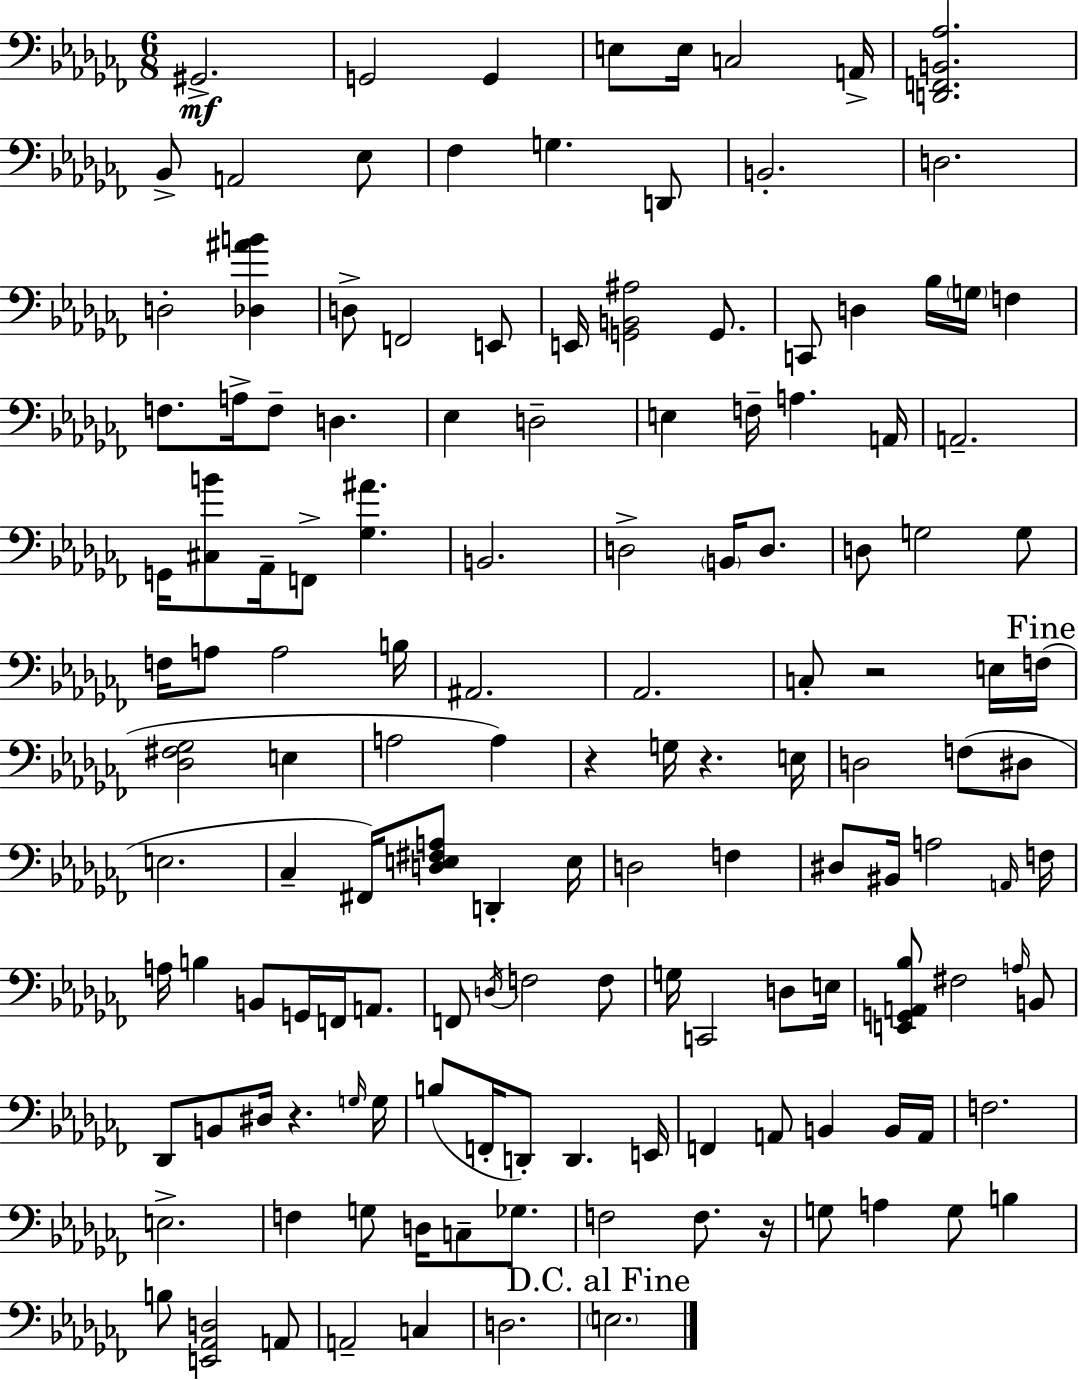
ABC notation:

X:1
T:
M:6/8
L:1/8
K:Abm clef=bass
!mf!!accent!^G,,6 | =G,,4 =G,,2 | =E, =E,/2 =C,4 !accent!=A,,/2 | [=D,,=F,,=B,,A,]6 |
!accent!B,, =A,,4 E, | F,2 =G,3 =D,, | .=B,,6 | =D,6 |
.=D,4 [_D,^A=B]2 | !accent!=D, =F,,4 =E,, | =E,,/2 [=G,,=B,,^A,]4 =G,,3/2 | =C,, =D,2 B,/2 =G,/2 =F,2 |
=F,3/2 !accent!=A,/2 !tenuto!=F, =D,3 | E,2 !tenuto!=D,4 | =E,2 !tenuto!=F,/2 =A,3 =A,,/2 | !tenuto!=A,,6 |
=G,,/2 [^C,=B] !tenuto!A,,/2 !accent!=F,, [_G,^A]3 | =B,,6 | !accent!=D,4 =B,,/2 =D,3/2 | =D, =G,4 =G, |
=F,/2 =A, =A,4 =B,/2 | ^A,,6 | A,,6 | .=C, z4 =E,/2 (=F,/2 "^Fine"|
[D,^F,G,]4 =E,2 | =A,4 =A,2) | z2 =G,/2 z3 =E,/2 | =D,4 (=F, ^D, |
=E,6 | !tenuto!C,2 ^F,,/2) [=D,=E,^F,=A,] .=D,,2 =E,/2 | =D,4 =F,2 | ^D, ^B,,/2 =A,4 {=A,,/2} =F,/2 |
=A,/2 =B,2 =B,, =G,,/2 =F,,/2 =A,,3/2 | =F,, {/=D,/2} =F,4 =F, | =G,/2 =C,,4 =D, =E,/2 | [=E,,=G,,=A,,B,] ^F,4 {=A,/2} =B,, |
D,, =B,, ^D,/2 z3 {=G,/2} =G,/2 | (=B, .=F,,/2 .=D,,) =D,,3 =E,,/2 | =F,,2 =A,, =B,,2 =B,,/2 =A,,/2 | =F,6 |
!accent!=E,6 | =F,2 =G, =D,/2 !tenuto!=C, _G,3/2 | =F,4 =F,3/2 z/2 | =G, =A,2 =G, =B,2 |
=B, [=E,,A,,=D,]4 =A,, | !tenuto!=A,,4 =C,2 | =D,6 | =E,6 "^D.C. al Fine"|]